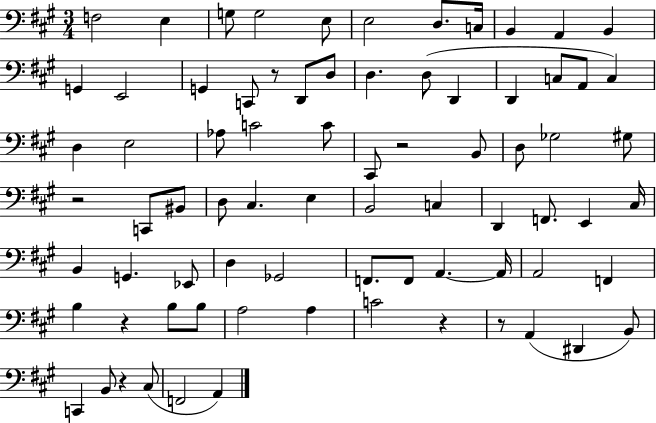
F3/h E3/q G3/e G3/h E3/e E3/h D3/e. C3/s B2/q A2/q B2/q G2/q E2/h G2/q C2/e R/e D2/e D3/e D3/q. D3/e D2/q D2/q C3/e A2/e C3/q D3/q E3/h Ab3/e C4/h C4/e C#2/e R/h B2/e D3/e Gb3/h G#3/e R/h C2/e B#2/e D3/e C#3/q. E3/q B2/h C3/q D2/q F2/e. E2/q C#3/s B2/q G2/q. Eb2/e D3/q Gb2/h F2/e. F2/e A2/q. A2/s A2/h F2/q B3/q R/q B3/e B3/e A3/h A3/q C4/h R/q R/e A2/q D#2/q B2/e C2/q B2/e R/q C#3/e F2/h A2/q